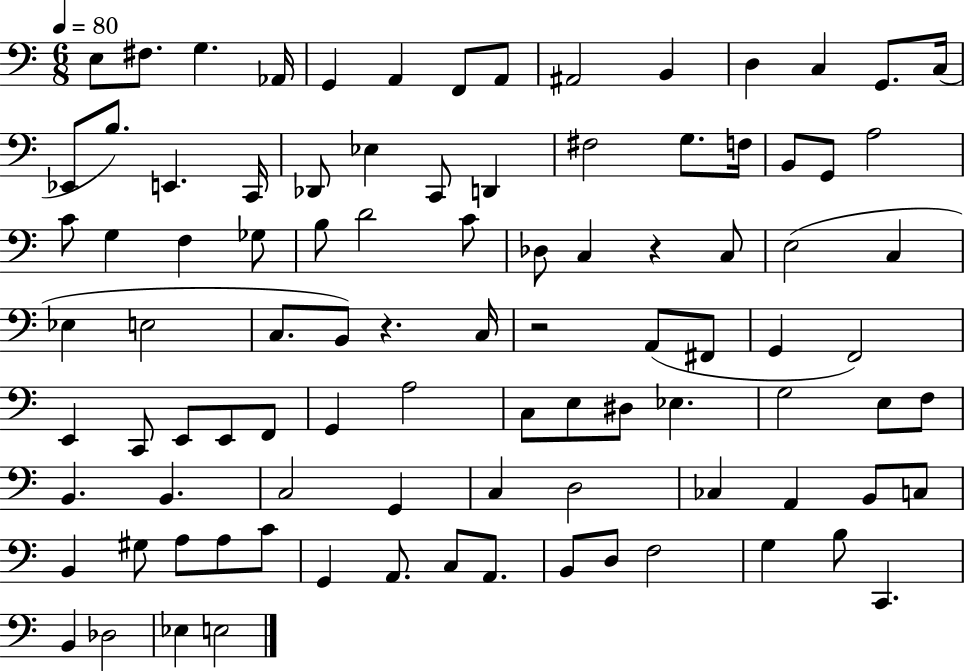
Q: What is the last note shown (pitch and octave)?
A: E3